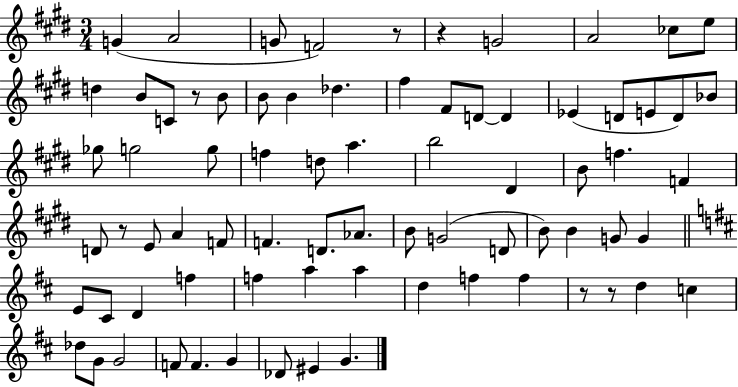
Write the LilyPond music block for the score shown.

{
  \clef treble
  \numericTimeSignature
  \time 3/4
  \key e \major
  g'4( a'2 | g'8 f'2) r8 | r4 g'2 | a'2 ces''8 e''8 | \break d''4 b'8 c'8 r8 b'8 | b'8 b'4 des''4. | fis''4 fis'8 d'8~ d'4 | ees'4( d'8 e'8 d'8) bes'8 | \break ges''8 g''2 g''8 | f''4 d''8 a''4. | b''2 dis'4 | b'8 f''4. f'4 | \break d'8 r8 e'8 a'4 f'8 | f'4. d'8. aes'8. | b'8 g'2( d'8 | b'8) b'4 g'8 g'4 | \break \bar "||" \break \key d \major e'8 cis'8 d'4 f''4 | f''4 a''4 a''4 | d''4 f''4 f''4 | r8 r8 d''4 c''4 | \break des''8 g'8 g'2 | f'8 f'4. g'4 | des'8 eis'4 g'4. | \bar "|."
}